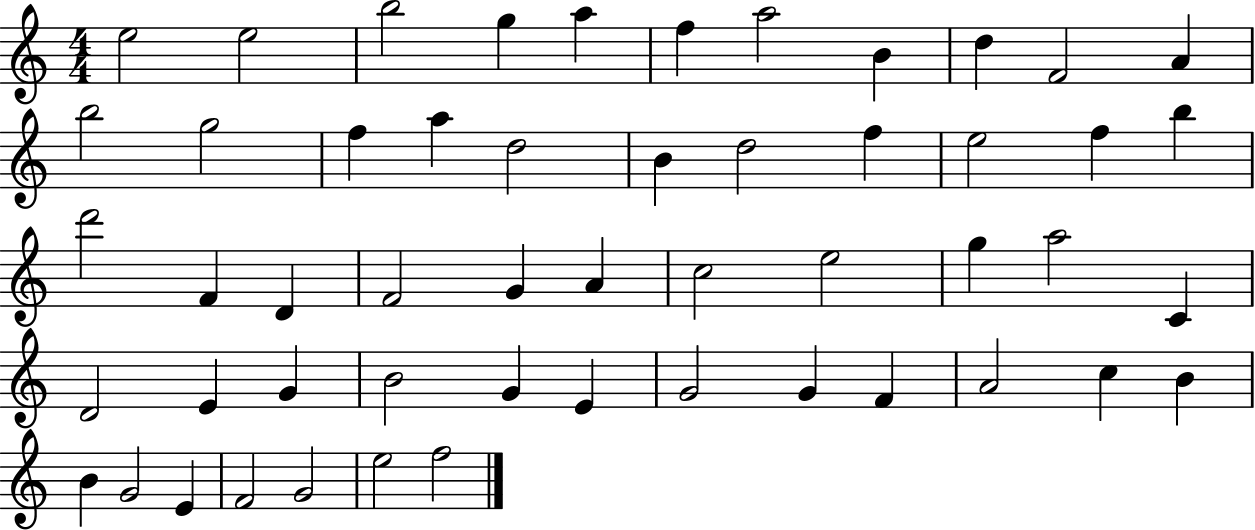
E5/h E5/h B5/h G5/q A5/q F5/q A5/h B4/q D5/q F4/h A4/q B5/h G5/h F5/q A5/q D5/h B4/q D5/h F5/q E5/h F5/q B5/q D6/h F4/q D4/q F4/h G4/q A4/q C5/h E5/h G5/q A5/h C4/q D4/h E4/q G4/q B4/h G4/q E4/q G4/h G4/q F4/q A4/h C5/q B4/q B4/q G4/h E4/q F4/h G4/h E5/h F5/h